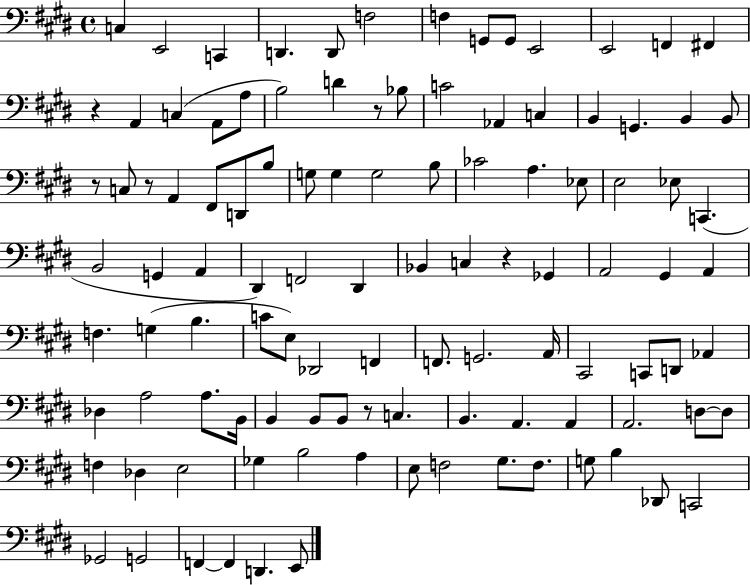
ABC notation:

X:1
T:
M:C
L:1/8
K:E clef=bass
=C,2 E,,4 =C,,2 | =D,,3 =D,, =F,4 | =F,2 =G,, =G,, E,,4 | E,,4 =F,,2 ^F,,2 |
z2 A,,2 (=C,2 A,, A, | B,4) =D2 z _B, | =C4 _A,,2 =C,2 | B,,2 =G,,3 B,,2 B,, |
z =C, z A,,2 F,, =D,, B, | =G, =G,2 =G,4 B, | _C4 A,3 _E, | E,4 _E, (=C,,3 |
B,,4 =G,,2 A,,2 | D,,2) =F,,4 D,,2 | _B,,2 =C,2 z2 _G,,2 | A,,4 G,,2 A,,2 |
=F,3 (=G,2 B,3 | =C E,) _D,,4 =F,,2 | =F,,3/2 =G,,6 A,,/2 | C,,4 =C,, =D,, _A,,2 |
_D,2 A,4 A,3/2 B,,/2 | B,,2 B,, B,, z =C,3 | B,,3 A,,3 A,,2 | A,,6 =D,- =D, |
=F,2 _D,2 E,4 | _G,2 B,4 A,2 | E, =F,4 G,3/2 =F,3/2 | =G, B,2 _D,, =C,,4 |
_G,,4 =G,,4 | =F,,2- =F,,2 =D,,3 E,, |]